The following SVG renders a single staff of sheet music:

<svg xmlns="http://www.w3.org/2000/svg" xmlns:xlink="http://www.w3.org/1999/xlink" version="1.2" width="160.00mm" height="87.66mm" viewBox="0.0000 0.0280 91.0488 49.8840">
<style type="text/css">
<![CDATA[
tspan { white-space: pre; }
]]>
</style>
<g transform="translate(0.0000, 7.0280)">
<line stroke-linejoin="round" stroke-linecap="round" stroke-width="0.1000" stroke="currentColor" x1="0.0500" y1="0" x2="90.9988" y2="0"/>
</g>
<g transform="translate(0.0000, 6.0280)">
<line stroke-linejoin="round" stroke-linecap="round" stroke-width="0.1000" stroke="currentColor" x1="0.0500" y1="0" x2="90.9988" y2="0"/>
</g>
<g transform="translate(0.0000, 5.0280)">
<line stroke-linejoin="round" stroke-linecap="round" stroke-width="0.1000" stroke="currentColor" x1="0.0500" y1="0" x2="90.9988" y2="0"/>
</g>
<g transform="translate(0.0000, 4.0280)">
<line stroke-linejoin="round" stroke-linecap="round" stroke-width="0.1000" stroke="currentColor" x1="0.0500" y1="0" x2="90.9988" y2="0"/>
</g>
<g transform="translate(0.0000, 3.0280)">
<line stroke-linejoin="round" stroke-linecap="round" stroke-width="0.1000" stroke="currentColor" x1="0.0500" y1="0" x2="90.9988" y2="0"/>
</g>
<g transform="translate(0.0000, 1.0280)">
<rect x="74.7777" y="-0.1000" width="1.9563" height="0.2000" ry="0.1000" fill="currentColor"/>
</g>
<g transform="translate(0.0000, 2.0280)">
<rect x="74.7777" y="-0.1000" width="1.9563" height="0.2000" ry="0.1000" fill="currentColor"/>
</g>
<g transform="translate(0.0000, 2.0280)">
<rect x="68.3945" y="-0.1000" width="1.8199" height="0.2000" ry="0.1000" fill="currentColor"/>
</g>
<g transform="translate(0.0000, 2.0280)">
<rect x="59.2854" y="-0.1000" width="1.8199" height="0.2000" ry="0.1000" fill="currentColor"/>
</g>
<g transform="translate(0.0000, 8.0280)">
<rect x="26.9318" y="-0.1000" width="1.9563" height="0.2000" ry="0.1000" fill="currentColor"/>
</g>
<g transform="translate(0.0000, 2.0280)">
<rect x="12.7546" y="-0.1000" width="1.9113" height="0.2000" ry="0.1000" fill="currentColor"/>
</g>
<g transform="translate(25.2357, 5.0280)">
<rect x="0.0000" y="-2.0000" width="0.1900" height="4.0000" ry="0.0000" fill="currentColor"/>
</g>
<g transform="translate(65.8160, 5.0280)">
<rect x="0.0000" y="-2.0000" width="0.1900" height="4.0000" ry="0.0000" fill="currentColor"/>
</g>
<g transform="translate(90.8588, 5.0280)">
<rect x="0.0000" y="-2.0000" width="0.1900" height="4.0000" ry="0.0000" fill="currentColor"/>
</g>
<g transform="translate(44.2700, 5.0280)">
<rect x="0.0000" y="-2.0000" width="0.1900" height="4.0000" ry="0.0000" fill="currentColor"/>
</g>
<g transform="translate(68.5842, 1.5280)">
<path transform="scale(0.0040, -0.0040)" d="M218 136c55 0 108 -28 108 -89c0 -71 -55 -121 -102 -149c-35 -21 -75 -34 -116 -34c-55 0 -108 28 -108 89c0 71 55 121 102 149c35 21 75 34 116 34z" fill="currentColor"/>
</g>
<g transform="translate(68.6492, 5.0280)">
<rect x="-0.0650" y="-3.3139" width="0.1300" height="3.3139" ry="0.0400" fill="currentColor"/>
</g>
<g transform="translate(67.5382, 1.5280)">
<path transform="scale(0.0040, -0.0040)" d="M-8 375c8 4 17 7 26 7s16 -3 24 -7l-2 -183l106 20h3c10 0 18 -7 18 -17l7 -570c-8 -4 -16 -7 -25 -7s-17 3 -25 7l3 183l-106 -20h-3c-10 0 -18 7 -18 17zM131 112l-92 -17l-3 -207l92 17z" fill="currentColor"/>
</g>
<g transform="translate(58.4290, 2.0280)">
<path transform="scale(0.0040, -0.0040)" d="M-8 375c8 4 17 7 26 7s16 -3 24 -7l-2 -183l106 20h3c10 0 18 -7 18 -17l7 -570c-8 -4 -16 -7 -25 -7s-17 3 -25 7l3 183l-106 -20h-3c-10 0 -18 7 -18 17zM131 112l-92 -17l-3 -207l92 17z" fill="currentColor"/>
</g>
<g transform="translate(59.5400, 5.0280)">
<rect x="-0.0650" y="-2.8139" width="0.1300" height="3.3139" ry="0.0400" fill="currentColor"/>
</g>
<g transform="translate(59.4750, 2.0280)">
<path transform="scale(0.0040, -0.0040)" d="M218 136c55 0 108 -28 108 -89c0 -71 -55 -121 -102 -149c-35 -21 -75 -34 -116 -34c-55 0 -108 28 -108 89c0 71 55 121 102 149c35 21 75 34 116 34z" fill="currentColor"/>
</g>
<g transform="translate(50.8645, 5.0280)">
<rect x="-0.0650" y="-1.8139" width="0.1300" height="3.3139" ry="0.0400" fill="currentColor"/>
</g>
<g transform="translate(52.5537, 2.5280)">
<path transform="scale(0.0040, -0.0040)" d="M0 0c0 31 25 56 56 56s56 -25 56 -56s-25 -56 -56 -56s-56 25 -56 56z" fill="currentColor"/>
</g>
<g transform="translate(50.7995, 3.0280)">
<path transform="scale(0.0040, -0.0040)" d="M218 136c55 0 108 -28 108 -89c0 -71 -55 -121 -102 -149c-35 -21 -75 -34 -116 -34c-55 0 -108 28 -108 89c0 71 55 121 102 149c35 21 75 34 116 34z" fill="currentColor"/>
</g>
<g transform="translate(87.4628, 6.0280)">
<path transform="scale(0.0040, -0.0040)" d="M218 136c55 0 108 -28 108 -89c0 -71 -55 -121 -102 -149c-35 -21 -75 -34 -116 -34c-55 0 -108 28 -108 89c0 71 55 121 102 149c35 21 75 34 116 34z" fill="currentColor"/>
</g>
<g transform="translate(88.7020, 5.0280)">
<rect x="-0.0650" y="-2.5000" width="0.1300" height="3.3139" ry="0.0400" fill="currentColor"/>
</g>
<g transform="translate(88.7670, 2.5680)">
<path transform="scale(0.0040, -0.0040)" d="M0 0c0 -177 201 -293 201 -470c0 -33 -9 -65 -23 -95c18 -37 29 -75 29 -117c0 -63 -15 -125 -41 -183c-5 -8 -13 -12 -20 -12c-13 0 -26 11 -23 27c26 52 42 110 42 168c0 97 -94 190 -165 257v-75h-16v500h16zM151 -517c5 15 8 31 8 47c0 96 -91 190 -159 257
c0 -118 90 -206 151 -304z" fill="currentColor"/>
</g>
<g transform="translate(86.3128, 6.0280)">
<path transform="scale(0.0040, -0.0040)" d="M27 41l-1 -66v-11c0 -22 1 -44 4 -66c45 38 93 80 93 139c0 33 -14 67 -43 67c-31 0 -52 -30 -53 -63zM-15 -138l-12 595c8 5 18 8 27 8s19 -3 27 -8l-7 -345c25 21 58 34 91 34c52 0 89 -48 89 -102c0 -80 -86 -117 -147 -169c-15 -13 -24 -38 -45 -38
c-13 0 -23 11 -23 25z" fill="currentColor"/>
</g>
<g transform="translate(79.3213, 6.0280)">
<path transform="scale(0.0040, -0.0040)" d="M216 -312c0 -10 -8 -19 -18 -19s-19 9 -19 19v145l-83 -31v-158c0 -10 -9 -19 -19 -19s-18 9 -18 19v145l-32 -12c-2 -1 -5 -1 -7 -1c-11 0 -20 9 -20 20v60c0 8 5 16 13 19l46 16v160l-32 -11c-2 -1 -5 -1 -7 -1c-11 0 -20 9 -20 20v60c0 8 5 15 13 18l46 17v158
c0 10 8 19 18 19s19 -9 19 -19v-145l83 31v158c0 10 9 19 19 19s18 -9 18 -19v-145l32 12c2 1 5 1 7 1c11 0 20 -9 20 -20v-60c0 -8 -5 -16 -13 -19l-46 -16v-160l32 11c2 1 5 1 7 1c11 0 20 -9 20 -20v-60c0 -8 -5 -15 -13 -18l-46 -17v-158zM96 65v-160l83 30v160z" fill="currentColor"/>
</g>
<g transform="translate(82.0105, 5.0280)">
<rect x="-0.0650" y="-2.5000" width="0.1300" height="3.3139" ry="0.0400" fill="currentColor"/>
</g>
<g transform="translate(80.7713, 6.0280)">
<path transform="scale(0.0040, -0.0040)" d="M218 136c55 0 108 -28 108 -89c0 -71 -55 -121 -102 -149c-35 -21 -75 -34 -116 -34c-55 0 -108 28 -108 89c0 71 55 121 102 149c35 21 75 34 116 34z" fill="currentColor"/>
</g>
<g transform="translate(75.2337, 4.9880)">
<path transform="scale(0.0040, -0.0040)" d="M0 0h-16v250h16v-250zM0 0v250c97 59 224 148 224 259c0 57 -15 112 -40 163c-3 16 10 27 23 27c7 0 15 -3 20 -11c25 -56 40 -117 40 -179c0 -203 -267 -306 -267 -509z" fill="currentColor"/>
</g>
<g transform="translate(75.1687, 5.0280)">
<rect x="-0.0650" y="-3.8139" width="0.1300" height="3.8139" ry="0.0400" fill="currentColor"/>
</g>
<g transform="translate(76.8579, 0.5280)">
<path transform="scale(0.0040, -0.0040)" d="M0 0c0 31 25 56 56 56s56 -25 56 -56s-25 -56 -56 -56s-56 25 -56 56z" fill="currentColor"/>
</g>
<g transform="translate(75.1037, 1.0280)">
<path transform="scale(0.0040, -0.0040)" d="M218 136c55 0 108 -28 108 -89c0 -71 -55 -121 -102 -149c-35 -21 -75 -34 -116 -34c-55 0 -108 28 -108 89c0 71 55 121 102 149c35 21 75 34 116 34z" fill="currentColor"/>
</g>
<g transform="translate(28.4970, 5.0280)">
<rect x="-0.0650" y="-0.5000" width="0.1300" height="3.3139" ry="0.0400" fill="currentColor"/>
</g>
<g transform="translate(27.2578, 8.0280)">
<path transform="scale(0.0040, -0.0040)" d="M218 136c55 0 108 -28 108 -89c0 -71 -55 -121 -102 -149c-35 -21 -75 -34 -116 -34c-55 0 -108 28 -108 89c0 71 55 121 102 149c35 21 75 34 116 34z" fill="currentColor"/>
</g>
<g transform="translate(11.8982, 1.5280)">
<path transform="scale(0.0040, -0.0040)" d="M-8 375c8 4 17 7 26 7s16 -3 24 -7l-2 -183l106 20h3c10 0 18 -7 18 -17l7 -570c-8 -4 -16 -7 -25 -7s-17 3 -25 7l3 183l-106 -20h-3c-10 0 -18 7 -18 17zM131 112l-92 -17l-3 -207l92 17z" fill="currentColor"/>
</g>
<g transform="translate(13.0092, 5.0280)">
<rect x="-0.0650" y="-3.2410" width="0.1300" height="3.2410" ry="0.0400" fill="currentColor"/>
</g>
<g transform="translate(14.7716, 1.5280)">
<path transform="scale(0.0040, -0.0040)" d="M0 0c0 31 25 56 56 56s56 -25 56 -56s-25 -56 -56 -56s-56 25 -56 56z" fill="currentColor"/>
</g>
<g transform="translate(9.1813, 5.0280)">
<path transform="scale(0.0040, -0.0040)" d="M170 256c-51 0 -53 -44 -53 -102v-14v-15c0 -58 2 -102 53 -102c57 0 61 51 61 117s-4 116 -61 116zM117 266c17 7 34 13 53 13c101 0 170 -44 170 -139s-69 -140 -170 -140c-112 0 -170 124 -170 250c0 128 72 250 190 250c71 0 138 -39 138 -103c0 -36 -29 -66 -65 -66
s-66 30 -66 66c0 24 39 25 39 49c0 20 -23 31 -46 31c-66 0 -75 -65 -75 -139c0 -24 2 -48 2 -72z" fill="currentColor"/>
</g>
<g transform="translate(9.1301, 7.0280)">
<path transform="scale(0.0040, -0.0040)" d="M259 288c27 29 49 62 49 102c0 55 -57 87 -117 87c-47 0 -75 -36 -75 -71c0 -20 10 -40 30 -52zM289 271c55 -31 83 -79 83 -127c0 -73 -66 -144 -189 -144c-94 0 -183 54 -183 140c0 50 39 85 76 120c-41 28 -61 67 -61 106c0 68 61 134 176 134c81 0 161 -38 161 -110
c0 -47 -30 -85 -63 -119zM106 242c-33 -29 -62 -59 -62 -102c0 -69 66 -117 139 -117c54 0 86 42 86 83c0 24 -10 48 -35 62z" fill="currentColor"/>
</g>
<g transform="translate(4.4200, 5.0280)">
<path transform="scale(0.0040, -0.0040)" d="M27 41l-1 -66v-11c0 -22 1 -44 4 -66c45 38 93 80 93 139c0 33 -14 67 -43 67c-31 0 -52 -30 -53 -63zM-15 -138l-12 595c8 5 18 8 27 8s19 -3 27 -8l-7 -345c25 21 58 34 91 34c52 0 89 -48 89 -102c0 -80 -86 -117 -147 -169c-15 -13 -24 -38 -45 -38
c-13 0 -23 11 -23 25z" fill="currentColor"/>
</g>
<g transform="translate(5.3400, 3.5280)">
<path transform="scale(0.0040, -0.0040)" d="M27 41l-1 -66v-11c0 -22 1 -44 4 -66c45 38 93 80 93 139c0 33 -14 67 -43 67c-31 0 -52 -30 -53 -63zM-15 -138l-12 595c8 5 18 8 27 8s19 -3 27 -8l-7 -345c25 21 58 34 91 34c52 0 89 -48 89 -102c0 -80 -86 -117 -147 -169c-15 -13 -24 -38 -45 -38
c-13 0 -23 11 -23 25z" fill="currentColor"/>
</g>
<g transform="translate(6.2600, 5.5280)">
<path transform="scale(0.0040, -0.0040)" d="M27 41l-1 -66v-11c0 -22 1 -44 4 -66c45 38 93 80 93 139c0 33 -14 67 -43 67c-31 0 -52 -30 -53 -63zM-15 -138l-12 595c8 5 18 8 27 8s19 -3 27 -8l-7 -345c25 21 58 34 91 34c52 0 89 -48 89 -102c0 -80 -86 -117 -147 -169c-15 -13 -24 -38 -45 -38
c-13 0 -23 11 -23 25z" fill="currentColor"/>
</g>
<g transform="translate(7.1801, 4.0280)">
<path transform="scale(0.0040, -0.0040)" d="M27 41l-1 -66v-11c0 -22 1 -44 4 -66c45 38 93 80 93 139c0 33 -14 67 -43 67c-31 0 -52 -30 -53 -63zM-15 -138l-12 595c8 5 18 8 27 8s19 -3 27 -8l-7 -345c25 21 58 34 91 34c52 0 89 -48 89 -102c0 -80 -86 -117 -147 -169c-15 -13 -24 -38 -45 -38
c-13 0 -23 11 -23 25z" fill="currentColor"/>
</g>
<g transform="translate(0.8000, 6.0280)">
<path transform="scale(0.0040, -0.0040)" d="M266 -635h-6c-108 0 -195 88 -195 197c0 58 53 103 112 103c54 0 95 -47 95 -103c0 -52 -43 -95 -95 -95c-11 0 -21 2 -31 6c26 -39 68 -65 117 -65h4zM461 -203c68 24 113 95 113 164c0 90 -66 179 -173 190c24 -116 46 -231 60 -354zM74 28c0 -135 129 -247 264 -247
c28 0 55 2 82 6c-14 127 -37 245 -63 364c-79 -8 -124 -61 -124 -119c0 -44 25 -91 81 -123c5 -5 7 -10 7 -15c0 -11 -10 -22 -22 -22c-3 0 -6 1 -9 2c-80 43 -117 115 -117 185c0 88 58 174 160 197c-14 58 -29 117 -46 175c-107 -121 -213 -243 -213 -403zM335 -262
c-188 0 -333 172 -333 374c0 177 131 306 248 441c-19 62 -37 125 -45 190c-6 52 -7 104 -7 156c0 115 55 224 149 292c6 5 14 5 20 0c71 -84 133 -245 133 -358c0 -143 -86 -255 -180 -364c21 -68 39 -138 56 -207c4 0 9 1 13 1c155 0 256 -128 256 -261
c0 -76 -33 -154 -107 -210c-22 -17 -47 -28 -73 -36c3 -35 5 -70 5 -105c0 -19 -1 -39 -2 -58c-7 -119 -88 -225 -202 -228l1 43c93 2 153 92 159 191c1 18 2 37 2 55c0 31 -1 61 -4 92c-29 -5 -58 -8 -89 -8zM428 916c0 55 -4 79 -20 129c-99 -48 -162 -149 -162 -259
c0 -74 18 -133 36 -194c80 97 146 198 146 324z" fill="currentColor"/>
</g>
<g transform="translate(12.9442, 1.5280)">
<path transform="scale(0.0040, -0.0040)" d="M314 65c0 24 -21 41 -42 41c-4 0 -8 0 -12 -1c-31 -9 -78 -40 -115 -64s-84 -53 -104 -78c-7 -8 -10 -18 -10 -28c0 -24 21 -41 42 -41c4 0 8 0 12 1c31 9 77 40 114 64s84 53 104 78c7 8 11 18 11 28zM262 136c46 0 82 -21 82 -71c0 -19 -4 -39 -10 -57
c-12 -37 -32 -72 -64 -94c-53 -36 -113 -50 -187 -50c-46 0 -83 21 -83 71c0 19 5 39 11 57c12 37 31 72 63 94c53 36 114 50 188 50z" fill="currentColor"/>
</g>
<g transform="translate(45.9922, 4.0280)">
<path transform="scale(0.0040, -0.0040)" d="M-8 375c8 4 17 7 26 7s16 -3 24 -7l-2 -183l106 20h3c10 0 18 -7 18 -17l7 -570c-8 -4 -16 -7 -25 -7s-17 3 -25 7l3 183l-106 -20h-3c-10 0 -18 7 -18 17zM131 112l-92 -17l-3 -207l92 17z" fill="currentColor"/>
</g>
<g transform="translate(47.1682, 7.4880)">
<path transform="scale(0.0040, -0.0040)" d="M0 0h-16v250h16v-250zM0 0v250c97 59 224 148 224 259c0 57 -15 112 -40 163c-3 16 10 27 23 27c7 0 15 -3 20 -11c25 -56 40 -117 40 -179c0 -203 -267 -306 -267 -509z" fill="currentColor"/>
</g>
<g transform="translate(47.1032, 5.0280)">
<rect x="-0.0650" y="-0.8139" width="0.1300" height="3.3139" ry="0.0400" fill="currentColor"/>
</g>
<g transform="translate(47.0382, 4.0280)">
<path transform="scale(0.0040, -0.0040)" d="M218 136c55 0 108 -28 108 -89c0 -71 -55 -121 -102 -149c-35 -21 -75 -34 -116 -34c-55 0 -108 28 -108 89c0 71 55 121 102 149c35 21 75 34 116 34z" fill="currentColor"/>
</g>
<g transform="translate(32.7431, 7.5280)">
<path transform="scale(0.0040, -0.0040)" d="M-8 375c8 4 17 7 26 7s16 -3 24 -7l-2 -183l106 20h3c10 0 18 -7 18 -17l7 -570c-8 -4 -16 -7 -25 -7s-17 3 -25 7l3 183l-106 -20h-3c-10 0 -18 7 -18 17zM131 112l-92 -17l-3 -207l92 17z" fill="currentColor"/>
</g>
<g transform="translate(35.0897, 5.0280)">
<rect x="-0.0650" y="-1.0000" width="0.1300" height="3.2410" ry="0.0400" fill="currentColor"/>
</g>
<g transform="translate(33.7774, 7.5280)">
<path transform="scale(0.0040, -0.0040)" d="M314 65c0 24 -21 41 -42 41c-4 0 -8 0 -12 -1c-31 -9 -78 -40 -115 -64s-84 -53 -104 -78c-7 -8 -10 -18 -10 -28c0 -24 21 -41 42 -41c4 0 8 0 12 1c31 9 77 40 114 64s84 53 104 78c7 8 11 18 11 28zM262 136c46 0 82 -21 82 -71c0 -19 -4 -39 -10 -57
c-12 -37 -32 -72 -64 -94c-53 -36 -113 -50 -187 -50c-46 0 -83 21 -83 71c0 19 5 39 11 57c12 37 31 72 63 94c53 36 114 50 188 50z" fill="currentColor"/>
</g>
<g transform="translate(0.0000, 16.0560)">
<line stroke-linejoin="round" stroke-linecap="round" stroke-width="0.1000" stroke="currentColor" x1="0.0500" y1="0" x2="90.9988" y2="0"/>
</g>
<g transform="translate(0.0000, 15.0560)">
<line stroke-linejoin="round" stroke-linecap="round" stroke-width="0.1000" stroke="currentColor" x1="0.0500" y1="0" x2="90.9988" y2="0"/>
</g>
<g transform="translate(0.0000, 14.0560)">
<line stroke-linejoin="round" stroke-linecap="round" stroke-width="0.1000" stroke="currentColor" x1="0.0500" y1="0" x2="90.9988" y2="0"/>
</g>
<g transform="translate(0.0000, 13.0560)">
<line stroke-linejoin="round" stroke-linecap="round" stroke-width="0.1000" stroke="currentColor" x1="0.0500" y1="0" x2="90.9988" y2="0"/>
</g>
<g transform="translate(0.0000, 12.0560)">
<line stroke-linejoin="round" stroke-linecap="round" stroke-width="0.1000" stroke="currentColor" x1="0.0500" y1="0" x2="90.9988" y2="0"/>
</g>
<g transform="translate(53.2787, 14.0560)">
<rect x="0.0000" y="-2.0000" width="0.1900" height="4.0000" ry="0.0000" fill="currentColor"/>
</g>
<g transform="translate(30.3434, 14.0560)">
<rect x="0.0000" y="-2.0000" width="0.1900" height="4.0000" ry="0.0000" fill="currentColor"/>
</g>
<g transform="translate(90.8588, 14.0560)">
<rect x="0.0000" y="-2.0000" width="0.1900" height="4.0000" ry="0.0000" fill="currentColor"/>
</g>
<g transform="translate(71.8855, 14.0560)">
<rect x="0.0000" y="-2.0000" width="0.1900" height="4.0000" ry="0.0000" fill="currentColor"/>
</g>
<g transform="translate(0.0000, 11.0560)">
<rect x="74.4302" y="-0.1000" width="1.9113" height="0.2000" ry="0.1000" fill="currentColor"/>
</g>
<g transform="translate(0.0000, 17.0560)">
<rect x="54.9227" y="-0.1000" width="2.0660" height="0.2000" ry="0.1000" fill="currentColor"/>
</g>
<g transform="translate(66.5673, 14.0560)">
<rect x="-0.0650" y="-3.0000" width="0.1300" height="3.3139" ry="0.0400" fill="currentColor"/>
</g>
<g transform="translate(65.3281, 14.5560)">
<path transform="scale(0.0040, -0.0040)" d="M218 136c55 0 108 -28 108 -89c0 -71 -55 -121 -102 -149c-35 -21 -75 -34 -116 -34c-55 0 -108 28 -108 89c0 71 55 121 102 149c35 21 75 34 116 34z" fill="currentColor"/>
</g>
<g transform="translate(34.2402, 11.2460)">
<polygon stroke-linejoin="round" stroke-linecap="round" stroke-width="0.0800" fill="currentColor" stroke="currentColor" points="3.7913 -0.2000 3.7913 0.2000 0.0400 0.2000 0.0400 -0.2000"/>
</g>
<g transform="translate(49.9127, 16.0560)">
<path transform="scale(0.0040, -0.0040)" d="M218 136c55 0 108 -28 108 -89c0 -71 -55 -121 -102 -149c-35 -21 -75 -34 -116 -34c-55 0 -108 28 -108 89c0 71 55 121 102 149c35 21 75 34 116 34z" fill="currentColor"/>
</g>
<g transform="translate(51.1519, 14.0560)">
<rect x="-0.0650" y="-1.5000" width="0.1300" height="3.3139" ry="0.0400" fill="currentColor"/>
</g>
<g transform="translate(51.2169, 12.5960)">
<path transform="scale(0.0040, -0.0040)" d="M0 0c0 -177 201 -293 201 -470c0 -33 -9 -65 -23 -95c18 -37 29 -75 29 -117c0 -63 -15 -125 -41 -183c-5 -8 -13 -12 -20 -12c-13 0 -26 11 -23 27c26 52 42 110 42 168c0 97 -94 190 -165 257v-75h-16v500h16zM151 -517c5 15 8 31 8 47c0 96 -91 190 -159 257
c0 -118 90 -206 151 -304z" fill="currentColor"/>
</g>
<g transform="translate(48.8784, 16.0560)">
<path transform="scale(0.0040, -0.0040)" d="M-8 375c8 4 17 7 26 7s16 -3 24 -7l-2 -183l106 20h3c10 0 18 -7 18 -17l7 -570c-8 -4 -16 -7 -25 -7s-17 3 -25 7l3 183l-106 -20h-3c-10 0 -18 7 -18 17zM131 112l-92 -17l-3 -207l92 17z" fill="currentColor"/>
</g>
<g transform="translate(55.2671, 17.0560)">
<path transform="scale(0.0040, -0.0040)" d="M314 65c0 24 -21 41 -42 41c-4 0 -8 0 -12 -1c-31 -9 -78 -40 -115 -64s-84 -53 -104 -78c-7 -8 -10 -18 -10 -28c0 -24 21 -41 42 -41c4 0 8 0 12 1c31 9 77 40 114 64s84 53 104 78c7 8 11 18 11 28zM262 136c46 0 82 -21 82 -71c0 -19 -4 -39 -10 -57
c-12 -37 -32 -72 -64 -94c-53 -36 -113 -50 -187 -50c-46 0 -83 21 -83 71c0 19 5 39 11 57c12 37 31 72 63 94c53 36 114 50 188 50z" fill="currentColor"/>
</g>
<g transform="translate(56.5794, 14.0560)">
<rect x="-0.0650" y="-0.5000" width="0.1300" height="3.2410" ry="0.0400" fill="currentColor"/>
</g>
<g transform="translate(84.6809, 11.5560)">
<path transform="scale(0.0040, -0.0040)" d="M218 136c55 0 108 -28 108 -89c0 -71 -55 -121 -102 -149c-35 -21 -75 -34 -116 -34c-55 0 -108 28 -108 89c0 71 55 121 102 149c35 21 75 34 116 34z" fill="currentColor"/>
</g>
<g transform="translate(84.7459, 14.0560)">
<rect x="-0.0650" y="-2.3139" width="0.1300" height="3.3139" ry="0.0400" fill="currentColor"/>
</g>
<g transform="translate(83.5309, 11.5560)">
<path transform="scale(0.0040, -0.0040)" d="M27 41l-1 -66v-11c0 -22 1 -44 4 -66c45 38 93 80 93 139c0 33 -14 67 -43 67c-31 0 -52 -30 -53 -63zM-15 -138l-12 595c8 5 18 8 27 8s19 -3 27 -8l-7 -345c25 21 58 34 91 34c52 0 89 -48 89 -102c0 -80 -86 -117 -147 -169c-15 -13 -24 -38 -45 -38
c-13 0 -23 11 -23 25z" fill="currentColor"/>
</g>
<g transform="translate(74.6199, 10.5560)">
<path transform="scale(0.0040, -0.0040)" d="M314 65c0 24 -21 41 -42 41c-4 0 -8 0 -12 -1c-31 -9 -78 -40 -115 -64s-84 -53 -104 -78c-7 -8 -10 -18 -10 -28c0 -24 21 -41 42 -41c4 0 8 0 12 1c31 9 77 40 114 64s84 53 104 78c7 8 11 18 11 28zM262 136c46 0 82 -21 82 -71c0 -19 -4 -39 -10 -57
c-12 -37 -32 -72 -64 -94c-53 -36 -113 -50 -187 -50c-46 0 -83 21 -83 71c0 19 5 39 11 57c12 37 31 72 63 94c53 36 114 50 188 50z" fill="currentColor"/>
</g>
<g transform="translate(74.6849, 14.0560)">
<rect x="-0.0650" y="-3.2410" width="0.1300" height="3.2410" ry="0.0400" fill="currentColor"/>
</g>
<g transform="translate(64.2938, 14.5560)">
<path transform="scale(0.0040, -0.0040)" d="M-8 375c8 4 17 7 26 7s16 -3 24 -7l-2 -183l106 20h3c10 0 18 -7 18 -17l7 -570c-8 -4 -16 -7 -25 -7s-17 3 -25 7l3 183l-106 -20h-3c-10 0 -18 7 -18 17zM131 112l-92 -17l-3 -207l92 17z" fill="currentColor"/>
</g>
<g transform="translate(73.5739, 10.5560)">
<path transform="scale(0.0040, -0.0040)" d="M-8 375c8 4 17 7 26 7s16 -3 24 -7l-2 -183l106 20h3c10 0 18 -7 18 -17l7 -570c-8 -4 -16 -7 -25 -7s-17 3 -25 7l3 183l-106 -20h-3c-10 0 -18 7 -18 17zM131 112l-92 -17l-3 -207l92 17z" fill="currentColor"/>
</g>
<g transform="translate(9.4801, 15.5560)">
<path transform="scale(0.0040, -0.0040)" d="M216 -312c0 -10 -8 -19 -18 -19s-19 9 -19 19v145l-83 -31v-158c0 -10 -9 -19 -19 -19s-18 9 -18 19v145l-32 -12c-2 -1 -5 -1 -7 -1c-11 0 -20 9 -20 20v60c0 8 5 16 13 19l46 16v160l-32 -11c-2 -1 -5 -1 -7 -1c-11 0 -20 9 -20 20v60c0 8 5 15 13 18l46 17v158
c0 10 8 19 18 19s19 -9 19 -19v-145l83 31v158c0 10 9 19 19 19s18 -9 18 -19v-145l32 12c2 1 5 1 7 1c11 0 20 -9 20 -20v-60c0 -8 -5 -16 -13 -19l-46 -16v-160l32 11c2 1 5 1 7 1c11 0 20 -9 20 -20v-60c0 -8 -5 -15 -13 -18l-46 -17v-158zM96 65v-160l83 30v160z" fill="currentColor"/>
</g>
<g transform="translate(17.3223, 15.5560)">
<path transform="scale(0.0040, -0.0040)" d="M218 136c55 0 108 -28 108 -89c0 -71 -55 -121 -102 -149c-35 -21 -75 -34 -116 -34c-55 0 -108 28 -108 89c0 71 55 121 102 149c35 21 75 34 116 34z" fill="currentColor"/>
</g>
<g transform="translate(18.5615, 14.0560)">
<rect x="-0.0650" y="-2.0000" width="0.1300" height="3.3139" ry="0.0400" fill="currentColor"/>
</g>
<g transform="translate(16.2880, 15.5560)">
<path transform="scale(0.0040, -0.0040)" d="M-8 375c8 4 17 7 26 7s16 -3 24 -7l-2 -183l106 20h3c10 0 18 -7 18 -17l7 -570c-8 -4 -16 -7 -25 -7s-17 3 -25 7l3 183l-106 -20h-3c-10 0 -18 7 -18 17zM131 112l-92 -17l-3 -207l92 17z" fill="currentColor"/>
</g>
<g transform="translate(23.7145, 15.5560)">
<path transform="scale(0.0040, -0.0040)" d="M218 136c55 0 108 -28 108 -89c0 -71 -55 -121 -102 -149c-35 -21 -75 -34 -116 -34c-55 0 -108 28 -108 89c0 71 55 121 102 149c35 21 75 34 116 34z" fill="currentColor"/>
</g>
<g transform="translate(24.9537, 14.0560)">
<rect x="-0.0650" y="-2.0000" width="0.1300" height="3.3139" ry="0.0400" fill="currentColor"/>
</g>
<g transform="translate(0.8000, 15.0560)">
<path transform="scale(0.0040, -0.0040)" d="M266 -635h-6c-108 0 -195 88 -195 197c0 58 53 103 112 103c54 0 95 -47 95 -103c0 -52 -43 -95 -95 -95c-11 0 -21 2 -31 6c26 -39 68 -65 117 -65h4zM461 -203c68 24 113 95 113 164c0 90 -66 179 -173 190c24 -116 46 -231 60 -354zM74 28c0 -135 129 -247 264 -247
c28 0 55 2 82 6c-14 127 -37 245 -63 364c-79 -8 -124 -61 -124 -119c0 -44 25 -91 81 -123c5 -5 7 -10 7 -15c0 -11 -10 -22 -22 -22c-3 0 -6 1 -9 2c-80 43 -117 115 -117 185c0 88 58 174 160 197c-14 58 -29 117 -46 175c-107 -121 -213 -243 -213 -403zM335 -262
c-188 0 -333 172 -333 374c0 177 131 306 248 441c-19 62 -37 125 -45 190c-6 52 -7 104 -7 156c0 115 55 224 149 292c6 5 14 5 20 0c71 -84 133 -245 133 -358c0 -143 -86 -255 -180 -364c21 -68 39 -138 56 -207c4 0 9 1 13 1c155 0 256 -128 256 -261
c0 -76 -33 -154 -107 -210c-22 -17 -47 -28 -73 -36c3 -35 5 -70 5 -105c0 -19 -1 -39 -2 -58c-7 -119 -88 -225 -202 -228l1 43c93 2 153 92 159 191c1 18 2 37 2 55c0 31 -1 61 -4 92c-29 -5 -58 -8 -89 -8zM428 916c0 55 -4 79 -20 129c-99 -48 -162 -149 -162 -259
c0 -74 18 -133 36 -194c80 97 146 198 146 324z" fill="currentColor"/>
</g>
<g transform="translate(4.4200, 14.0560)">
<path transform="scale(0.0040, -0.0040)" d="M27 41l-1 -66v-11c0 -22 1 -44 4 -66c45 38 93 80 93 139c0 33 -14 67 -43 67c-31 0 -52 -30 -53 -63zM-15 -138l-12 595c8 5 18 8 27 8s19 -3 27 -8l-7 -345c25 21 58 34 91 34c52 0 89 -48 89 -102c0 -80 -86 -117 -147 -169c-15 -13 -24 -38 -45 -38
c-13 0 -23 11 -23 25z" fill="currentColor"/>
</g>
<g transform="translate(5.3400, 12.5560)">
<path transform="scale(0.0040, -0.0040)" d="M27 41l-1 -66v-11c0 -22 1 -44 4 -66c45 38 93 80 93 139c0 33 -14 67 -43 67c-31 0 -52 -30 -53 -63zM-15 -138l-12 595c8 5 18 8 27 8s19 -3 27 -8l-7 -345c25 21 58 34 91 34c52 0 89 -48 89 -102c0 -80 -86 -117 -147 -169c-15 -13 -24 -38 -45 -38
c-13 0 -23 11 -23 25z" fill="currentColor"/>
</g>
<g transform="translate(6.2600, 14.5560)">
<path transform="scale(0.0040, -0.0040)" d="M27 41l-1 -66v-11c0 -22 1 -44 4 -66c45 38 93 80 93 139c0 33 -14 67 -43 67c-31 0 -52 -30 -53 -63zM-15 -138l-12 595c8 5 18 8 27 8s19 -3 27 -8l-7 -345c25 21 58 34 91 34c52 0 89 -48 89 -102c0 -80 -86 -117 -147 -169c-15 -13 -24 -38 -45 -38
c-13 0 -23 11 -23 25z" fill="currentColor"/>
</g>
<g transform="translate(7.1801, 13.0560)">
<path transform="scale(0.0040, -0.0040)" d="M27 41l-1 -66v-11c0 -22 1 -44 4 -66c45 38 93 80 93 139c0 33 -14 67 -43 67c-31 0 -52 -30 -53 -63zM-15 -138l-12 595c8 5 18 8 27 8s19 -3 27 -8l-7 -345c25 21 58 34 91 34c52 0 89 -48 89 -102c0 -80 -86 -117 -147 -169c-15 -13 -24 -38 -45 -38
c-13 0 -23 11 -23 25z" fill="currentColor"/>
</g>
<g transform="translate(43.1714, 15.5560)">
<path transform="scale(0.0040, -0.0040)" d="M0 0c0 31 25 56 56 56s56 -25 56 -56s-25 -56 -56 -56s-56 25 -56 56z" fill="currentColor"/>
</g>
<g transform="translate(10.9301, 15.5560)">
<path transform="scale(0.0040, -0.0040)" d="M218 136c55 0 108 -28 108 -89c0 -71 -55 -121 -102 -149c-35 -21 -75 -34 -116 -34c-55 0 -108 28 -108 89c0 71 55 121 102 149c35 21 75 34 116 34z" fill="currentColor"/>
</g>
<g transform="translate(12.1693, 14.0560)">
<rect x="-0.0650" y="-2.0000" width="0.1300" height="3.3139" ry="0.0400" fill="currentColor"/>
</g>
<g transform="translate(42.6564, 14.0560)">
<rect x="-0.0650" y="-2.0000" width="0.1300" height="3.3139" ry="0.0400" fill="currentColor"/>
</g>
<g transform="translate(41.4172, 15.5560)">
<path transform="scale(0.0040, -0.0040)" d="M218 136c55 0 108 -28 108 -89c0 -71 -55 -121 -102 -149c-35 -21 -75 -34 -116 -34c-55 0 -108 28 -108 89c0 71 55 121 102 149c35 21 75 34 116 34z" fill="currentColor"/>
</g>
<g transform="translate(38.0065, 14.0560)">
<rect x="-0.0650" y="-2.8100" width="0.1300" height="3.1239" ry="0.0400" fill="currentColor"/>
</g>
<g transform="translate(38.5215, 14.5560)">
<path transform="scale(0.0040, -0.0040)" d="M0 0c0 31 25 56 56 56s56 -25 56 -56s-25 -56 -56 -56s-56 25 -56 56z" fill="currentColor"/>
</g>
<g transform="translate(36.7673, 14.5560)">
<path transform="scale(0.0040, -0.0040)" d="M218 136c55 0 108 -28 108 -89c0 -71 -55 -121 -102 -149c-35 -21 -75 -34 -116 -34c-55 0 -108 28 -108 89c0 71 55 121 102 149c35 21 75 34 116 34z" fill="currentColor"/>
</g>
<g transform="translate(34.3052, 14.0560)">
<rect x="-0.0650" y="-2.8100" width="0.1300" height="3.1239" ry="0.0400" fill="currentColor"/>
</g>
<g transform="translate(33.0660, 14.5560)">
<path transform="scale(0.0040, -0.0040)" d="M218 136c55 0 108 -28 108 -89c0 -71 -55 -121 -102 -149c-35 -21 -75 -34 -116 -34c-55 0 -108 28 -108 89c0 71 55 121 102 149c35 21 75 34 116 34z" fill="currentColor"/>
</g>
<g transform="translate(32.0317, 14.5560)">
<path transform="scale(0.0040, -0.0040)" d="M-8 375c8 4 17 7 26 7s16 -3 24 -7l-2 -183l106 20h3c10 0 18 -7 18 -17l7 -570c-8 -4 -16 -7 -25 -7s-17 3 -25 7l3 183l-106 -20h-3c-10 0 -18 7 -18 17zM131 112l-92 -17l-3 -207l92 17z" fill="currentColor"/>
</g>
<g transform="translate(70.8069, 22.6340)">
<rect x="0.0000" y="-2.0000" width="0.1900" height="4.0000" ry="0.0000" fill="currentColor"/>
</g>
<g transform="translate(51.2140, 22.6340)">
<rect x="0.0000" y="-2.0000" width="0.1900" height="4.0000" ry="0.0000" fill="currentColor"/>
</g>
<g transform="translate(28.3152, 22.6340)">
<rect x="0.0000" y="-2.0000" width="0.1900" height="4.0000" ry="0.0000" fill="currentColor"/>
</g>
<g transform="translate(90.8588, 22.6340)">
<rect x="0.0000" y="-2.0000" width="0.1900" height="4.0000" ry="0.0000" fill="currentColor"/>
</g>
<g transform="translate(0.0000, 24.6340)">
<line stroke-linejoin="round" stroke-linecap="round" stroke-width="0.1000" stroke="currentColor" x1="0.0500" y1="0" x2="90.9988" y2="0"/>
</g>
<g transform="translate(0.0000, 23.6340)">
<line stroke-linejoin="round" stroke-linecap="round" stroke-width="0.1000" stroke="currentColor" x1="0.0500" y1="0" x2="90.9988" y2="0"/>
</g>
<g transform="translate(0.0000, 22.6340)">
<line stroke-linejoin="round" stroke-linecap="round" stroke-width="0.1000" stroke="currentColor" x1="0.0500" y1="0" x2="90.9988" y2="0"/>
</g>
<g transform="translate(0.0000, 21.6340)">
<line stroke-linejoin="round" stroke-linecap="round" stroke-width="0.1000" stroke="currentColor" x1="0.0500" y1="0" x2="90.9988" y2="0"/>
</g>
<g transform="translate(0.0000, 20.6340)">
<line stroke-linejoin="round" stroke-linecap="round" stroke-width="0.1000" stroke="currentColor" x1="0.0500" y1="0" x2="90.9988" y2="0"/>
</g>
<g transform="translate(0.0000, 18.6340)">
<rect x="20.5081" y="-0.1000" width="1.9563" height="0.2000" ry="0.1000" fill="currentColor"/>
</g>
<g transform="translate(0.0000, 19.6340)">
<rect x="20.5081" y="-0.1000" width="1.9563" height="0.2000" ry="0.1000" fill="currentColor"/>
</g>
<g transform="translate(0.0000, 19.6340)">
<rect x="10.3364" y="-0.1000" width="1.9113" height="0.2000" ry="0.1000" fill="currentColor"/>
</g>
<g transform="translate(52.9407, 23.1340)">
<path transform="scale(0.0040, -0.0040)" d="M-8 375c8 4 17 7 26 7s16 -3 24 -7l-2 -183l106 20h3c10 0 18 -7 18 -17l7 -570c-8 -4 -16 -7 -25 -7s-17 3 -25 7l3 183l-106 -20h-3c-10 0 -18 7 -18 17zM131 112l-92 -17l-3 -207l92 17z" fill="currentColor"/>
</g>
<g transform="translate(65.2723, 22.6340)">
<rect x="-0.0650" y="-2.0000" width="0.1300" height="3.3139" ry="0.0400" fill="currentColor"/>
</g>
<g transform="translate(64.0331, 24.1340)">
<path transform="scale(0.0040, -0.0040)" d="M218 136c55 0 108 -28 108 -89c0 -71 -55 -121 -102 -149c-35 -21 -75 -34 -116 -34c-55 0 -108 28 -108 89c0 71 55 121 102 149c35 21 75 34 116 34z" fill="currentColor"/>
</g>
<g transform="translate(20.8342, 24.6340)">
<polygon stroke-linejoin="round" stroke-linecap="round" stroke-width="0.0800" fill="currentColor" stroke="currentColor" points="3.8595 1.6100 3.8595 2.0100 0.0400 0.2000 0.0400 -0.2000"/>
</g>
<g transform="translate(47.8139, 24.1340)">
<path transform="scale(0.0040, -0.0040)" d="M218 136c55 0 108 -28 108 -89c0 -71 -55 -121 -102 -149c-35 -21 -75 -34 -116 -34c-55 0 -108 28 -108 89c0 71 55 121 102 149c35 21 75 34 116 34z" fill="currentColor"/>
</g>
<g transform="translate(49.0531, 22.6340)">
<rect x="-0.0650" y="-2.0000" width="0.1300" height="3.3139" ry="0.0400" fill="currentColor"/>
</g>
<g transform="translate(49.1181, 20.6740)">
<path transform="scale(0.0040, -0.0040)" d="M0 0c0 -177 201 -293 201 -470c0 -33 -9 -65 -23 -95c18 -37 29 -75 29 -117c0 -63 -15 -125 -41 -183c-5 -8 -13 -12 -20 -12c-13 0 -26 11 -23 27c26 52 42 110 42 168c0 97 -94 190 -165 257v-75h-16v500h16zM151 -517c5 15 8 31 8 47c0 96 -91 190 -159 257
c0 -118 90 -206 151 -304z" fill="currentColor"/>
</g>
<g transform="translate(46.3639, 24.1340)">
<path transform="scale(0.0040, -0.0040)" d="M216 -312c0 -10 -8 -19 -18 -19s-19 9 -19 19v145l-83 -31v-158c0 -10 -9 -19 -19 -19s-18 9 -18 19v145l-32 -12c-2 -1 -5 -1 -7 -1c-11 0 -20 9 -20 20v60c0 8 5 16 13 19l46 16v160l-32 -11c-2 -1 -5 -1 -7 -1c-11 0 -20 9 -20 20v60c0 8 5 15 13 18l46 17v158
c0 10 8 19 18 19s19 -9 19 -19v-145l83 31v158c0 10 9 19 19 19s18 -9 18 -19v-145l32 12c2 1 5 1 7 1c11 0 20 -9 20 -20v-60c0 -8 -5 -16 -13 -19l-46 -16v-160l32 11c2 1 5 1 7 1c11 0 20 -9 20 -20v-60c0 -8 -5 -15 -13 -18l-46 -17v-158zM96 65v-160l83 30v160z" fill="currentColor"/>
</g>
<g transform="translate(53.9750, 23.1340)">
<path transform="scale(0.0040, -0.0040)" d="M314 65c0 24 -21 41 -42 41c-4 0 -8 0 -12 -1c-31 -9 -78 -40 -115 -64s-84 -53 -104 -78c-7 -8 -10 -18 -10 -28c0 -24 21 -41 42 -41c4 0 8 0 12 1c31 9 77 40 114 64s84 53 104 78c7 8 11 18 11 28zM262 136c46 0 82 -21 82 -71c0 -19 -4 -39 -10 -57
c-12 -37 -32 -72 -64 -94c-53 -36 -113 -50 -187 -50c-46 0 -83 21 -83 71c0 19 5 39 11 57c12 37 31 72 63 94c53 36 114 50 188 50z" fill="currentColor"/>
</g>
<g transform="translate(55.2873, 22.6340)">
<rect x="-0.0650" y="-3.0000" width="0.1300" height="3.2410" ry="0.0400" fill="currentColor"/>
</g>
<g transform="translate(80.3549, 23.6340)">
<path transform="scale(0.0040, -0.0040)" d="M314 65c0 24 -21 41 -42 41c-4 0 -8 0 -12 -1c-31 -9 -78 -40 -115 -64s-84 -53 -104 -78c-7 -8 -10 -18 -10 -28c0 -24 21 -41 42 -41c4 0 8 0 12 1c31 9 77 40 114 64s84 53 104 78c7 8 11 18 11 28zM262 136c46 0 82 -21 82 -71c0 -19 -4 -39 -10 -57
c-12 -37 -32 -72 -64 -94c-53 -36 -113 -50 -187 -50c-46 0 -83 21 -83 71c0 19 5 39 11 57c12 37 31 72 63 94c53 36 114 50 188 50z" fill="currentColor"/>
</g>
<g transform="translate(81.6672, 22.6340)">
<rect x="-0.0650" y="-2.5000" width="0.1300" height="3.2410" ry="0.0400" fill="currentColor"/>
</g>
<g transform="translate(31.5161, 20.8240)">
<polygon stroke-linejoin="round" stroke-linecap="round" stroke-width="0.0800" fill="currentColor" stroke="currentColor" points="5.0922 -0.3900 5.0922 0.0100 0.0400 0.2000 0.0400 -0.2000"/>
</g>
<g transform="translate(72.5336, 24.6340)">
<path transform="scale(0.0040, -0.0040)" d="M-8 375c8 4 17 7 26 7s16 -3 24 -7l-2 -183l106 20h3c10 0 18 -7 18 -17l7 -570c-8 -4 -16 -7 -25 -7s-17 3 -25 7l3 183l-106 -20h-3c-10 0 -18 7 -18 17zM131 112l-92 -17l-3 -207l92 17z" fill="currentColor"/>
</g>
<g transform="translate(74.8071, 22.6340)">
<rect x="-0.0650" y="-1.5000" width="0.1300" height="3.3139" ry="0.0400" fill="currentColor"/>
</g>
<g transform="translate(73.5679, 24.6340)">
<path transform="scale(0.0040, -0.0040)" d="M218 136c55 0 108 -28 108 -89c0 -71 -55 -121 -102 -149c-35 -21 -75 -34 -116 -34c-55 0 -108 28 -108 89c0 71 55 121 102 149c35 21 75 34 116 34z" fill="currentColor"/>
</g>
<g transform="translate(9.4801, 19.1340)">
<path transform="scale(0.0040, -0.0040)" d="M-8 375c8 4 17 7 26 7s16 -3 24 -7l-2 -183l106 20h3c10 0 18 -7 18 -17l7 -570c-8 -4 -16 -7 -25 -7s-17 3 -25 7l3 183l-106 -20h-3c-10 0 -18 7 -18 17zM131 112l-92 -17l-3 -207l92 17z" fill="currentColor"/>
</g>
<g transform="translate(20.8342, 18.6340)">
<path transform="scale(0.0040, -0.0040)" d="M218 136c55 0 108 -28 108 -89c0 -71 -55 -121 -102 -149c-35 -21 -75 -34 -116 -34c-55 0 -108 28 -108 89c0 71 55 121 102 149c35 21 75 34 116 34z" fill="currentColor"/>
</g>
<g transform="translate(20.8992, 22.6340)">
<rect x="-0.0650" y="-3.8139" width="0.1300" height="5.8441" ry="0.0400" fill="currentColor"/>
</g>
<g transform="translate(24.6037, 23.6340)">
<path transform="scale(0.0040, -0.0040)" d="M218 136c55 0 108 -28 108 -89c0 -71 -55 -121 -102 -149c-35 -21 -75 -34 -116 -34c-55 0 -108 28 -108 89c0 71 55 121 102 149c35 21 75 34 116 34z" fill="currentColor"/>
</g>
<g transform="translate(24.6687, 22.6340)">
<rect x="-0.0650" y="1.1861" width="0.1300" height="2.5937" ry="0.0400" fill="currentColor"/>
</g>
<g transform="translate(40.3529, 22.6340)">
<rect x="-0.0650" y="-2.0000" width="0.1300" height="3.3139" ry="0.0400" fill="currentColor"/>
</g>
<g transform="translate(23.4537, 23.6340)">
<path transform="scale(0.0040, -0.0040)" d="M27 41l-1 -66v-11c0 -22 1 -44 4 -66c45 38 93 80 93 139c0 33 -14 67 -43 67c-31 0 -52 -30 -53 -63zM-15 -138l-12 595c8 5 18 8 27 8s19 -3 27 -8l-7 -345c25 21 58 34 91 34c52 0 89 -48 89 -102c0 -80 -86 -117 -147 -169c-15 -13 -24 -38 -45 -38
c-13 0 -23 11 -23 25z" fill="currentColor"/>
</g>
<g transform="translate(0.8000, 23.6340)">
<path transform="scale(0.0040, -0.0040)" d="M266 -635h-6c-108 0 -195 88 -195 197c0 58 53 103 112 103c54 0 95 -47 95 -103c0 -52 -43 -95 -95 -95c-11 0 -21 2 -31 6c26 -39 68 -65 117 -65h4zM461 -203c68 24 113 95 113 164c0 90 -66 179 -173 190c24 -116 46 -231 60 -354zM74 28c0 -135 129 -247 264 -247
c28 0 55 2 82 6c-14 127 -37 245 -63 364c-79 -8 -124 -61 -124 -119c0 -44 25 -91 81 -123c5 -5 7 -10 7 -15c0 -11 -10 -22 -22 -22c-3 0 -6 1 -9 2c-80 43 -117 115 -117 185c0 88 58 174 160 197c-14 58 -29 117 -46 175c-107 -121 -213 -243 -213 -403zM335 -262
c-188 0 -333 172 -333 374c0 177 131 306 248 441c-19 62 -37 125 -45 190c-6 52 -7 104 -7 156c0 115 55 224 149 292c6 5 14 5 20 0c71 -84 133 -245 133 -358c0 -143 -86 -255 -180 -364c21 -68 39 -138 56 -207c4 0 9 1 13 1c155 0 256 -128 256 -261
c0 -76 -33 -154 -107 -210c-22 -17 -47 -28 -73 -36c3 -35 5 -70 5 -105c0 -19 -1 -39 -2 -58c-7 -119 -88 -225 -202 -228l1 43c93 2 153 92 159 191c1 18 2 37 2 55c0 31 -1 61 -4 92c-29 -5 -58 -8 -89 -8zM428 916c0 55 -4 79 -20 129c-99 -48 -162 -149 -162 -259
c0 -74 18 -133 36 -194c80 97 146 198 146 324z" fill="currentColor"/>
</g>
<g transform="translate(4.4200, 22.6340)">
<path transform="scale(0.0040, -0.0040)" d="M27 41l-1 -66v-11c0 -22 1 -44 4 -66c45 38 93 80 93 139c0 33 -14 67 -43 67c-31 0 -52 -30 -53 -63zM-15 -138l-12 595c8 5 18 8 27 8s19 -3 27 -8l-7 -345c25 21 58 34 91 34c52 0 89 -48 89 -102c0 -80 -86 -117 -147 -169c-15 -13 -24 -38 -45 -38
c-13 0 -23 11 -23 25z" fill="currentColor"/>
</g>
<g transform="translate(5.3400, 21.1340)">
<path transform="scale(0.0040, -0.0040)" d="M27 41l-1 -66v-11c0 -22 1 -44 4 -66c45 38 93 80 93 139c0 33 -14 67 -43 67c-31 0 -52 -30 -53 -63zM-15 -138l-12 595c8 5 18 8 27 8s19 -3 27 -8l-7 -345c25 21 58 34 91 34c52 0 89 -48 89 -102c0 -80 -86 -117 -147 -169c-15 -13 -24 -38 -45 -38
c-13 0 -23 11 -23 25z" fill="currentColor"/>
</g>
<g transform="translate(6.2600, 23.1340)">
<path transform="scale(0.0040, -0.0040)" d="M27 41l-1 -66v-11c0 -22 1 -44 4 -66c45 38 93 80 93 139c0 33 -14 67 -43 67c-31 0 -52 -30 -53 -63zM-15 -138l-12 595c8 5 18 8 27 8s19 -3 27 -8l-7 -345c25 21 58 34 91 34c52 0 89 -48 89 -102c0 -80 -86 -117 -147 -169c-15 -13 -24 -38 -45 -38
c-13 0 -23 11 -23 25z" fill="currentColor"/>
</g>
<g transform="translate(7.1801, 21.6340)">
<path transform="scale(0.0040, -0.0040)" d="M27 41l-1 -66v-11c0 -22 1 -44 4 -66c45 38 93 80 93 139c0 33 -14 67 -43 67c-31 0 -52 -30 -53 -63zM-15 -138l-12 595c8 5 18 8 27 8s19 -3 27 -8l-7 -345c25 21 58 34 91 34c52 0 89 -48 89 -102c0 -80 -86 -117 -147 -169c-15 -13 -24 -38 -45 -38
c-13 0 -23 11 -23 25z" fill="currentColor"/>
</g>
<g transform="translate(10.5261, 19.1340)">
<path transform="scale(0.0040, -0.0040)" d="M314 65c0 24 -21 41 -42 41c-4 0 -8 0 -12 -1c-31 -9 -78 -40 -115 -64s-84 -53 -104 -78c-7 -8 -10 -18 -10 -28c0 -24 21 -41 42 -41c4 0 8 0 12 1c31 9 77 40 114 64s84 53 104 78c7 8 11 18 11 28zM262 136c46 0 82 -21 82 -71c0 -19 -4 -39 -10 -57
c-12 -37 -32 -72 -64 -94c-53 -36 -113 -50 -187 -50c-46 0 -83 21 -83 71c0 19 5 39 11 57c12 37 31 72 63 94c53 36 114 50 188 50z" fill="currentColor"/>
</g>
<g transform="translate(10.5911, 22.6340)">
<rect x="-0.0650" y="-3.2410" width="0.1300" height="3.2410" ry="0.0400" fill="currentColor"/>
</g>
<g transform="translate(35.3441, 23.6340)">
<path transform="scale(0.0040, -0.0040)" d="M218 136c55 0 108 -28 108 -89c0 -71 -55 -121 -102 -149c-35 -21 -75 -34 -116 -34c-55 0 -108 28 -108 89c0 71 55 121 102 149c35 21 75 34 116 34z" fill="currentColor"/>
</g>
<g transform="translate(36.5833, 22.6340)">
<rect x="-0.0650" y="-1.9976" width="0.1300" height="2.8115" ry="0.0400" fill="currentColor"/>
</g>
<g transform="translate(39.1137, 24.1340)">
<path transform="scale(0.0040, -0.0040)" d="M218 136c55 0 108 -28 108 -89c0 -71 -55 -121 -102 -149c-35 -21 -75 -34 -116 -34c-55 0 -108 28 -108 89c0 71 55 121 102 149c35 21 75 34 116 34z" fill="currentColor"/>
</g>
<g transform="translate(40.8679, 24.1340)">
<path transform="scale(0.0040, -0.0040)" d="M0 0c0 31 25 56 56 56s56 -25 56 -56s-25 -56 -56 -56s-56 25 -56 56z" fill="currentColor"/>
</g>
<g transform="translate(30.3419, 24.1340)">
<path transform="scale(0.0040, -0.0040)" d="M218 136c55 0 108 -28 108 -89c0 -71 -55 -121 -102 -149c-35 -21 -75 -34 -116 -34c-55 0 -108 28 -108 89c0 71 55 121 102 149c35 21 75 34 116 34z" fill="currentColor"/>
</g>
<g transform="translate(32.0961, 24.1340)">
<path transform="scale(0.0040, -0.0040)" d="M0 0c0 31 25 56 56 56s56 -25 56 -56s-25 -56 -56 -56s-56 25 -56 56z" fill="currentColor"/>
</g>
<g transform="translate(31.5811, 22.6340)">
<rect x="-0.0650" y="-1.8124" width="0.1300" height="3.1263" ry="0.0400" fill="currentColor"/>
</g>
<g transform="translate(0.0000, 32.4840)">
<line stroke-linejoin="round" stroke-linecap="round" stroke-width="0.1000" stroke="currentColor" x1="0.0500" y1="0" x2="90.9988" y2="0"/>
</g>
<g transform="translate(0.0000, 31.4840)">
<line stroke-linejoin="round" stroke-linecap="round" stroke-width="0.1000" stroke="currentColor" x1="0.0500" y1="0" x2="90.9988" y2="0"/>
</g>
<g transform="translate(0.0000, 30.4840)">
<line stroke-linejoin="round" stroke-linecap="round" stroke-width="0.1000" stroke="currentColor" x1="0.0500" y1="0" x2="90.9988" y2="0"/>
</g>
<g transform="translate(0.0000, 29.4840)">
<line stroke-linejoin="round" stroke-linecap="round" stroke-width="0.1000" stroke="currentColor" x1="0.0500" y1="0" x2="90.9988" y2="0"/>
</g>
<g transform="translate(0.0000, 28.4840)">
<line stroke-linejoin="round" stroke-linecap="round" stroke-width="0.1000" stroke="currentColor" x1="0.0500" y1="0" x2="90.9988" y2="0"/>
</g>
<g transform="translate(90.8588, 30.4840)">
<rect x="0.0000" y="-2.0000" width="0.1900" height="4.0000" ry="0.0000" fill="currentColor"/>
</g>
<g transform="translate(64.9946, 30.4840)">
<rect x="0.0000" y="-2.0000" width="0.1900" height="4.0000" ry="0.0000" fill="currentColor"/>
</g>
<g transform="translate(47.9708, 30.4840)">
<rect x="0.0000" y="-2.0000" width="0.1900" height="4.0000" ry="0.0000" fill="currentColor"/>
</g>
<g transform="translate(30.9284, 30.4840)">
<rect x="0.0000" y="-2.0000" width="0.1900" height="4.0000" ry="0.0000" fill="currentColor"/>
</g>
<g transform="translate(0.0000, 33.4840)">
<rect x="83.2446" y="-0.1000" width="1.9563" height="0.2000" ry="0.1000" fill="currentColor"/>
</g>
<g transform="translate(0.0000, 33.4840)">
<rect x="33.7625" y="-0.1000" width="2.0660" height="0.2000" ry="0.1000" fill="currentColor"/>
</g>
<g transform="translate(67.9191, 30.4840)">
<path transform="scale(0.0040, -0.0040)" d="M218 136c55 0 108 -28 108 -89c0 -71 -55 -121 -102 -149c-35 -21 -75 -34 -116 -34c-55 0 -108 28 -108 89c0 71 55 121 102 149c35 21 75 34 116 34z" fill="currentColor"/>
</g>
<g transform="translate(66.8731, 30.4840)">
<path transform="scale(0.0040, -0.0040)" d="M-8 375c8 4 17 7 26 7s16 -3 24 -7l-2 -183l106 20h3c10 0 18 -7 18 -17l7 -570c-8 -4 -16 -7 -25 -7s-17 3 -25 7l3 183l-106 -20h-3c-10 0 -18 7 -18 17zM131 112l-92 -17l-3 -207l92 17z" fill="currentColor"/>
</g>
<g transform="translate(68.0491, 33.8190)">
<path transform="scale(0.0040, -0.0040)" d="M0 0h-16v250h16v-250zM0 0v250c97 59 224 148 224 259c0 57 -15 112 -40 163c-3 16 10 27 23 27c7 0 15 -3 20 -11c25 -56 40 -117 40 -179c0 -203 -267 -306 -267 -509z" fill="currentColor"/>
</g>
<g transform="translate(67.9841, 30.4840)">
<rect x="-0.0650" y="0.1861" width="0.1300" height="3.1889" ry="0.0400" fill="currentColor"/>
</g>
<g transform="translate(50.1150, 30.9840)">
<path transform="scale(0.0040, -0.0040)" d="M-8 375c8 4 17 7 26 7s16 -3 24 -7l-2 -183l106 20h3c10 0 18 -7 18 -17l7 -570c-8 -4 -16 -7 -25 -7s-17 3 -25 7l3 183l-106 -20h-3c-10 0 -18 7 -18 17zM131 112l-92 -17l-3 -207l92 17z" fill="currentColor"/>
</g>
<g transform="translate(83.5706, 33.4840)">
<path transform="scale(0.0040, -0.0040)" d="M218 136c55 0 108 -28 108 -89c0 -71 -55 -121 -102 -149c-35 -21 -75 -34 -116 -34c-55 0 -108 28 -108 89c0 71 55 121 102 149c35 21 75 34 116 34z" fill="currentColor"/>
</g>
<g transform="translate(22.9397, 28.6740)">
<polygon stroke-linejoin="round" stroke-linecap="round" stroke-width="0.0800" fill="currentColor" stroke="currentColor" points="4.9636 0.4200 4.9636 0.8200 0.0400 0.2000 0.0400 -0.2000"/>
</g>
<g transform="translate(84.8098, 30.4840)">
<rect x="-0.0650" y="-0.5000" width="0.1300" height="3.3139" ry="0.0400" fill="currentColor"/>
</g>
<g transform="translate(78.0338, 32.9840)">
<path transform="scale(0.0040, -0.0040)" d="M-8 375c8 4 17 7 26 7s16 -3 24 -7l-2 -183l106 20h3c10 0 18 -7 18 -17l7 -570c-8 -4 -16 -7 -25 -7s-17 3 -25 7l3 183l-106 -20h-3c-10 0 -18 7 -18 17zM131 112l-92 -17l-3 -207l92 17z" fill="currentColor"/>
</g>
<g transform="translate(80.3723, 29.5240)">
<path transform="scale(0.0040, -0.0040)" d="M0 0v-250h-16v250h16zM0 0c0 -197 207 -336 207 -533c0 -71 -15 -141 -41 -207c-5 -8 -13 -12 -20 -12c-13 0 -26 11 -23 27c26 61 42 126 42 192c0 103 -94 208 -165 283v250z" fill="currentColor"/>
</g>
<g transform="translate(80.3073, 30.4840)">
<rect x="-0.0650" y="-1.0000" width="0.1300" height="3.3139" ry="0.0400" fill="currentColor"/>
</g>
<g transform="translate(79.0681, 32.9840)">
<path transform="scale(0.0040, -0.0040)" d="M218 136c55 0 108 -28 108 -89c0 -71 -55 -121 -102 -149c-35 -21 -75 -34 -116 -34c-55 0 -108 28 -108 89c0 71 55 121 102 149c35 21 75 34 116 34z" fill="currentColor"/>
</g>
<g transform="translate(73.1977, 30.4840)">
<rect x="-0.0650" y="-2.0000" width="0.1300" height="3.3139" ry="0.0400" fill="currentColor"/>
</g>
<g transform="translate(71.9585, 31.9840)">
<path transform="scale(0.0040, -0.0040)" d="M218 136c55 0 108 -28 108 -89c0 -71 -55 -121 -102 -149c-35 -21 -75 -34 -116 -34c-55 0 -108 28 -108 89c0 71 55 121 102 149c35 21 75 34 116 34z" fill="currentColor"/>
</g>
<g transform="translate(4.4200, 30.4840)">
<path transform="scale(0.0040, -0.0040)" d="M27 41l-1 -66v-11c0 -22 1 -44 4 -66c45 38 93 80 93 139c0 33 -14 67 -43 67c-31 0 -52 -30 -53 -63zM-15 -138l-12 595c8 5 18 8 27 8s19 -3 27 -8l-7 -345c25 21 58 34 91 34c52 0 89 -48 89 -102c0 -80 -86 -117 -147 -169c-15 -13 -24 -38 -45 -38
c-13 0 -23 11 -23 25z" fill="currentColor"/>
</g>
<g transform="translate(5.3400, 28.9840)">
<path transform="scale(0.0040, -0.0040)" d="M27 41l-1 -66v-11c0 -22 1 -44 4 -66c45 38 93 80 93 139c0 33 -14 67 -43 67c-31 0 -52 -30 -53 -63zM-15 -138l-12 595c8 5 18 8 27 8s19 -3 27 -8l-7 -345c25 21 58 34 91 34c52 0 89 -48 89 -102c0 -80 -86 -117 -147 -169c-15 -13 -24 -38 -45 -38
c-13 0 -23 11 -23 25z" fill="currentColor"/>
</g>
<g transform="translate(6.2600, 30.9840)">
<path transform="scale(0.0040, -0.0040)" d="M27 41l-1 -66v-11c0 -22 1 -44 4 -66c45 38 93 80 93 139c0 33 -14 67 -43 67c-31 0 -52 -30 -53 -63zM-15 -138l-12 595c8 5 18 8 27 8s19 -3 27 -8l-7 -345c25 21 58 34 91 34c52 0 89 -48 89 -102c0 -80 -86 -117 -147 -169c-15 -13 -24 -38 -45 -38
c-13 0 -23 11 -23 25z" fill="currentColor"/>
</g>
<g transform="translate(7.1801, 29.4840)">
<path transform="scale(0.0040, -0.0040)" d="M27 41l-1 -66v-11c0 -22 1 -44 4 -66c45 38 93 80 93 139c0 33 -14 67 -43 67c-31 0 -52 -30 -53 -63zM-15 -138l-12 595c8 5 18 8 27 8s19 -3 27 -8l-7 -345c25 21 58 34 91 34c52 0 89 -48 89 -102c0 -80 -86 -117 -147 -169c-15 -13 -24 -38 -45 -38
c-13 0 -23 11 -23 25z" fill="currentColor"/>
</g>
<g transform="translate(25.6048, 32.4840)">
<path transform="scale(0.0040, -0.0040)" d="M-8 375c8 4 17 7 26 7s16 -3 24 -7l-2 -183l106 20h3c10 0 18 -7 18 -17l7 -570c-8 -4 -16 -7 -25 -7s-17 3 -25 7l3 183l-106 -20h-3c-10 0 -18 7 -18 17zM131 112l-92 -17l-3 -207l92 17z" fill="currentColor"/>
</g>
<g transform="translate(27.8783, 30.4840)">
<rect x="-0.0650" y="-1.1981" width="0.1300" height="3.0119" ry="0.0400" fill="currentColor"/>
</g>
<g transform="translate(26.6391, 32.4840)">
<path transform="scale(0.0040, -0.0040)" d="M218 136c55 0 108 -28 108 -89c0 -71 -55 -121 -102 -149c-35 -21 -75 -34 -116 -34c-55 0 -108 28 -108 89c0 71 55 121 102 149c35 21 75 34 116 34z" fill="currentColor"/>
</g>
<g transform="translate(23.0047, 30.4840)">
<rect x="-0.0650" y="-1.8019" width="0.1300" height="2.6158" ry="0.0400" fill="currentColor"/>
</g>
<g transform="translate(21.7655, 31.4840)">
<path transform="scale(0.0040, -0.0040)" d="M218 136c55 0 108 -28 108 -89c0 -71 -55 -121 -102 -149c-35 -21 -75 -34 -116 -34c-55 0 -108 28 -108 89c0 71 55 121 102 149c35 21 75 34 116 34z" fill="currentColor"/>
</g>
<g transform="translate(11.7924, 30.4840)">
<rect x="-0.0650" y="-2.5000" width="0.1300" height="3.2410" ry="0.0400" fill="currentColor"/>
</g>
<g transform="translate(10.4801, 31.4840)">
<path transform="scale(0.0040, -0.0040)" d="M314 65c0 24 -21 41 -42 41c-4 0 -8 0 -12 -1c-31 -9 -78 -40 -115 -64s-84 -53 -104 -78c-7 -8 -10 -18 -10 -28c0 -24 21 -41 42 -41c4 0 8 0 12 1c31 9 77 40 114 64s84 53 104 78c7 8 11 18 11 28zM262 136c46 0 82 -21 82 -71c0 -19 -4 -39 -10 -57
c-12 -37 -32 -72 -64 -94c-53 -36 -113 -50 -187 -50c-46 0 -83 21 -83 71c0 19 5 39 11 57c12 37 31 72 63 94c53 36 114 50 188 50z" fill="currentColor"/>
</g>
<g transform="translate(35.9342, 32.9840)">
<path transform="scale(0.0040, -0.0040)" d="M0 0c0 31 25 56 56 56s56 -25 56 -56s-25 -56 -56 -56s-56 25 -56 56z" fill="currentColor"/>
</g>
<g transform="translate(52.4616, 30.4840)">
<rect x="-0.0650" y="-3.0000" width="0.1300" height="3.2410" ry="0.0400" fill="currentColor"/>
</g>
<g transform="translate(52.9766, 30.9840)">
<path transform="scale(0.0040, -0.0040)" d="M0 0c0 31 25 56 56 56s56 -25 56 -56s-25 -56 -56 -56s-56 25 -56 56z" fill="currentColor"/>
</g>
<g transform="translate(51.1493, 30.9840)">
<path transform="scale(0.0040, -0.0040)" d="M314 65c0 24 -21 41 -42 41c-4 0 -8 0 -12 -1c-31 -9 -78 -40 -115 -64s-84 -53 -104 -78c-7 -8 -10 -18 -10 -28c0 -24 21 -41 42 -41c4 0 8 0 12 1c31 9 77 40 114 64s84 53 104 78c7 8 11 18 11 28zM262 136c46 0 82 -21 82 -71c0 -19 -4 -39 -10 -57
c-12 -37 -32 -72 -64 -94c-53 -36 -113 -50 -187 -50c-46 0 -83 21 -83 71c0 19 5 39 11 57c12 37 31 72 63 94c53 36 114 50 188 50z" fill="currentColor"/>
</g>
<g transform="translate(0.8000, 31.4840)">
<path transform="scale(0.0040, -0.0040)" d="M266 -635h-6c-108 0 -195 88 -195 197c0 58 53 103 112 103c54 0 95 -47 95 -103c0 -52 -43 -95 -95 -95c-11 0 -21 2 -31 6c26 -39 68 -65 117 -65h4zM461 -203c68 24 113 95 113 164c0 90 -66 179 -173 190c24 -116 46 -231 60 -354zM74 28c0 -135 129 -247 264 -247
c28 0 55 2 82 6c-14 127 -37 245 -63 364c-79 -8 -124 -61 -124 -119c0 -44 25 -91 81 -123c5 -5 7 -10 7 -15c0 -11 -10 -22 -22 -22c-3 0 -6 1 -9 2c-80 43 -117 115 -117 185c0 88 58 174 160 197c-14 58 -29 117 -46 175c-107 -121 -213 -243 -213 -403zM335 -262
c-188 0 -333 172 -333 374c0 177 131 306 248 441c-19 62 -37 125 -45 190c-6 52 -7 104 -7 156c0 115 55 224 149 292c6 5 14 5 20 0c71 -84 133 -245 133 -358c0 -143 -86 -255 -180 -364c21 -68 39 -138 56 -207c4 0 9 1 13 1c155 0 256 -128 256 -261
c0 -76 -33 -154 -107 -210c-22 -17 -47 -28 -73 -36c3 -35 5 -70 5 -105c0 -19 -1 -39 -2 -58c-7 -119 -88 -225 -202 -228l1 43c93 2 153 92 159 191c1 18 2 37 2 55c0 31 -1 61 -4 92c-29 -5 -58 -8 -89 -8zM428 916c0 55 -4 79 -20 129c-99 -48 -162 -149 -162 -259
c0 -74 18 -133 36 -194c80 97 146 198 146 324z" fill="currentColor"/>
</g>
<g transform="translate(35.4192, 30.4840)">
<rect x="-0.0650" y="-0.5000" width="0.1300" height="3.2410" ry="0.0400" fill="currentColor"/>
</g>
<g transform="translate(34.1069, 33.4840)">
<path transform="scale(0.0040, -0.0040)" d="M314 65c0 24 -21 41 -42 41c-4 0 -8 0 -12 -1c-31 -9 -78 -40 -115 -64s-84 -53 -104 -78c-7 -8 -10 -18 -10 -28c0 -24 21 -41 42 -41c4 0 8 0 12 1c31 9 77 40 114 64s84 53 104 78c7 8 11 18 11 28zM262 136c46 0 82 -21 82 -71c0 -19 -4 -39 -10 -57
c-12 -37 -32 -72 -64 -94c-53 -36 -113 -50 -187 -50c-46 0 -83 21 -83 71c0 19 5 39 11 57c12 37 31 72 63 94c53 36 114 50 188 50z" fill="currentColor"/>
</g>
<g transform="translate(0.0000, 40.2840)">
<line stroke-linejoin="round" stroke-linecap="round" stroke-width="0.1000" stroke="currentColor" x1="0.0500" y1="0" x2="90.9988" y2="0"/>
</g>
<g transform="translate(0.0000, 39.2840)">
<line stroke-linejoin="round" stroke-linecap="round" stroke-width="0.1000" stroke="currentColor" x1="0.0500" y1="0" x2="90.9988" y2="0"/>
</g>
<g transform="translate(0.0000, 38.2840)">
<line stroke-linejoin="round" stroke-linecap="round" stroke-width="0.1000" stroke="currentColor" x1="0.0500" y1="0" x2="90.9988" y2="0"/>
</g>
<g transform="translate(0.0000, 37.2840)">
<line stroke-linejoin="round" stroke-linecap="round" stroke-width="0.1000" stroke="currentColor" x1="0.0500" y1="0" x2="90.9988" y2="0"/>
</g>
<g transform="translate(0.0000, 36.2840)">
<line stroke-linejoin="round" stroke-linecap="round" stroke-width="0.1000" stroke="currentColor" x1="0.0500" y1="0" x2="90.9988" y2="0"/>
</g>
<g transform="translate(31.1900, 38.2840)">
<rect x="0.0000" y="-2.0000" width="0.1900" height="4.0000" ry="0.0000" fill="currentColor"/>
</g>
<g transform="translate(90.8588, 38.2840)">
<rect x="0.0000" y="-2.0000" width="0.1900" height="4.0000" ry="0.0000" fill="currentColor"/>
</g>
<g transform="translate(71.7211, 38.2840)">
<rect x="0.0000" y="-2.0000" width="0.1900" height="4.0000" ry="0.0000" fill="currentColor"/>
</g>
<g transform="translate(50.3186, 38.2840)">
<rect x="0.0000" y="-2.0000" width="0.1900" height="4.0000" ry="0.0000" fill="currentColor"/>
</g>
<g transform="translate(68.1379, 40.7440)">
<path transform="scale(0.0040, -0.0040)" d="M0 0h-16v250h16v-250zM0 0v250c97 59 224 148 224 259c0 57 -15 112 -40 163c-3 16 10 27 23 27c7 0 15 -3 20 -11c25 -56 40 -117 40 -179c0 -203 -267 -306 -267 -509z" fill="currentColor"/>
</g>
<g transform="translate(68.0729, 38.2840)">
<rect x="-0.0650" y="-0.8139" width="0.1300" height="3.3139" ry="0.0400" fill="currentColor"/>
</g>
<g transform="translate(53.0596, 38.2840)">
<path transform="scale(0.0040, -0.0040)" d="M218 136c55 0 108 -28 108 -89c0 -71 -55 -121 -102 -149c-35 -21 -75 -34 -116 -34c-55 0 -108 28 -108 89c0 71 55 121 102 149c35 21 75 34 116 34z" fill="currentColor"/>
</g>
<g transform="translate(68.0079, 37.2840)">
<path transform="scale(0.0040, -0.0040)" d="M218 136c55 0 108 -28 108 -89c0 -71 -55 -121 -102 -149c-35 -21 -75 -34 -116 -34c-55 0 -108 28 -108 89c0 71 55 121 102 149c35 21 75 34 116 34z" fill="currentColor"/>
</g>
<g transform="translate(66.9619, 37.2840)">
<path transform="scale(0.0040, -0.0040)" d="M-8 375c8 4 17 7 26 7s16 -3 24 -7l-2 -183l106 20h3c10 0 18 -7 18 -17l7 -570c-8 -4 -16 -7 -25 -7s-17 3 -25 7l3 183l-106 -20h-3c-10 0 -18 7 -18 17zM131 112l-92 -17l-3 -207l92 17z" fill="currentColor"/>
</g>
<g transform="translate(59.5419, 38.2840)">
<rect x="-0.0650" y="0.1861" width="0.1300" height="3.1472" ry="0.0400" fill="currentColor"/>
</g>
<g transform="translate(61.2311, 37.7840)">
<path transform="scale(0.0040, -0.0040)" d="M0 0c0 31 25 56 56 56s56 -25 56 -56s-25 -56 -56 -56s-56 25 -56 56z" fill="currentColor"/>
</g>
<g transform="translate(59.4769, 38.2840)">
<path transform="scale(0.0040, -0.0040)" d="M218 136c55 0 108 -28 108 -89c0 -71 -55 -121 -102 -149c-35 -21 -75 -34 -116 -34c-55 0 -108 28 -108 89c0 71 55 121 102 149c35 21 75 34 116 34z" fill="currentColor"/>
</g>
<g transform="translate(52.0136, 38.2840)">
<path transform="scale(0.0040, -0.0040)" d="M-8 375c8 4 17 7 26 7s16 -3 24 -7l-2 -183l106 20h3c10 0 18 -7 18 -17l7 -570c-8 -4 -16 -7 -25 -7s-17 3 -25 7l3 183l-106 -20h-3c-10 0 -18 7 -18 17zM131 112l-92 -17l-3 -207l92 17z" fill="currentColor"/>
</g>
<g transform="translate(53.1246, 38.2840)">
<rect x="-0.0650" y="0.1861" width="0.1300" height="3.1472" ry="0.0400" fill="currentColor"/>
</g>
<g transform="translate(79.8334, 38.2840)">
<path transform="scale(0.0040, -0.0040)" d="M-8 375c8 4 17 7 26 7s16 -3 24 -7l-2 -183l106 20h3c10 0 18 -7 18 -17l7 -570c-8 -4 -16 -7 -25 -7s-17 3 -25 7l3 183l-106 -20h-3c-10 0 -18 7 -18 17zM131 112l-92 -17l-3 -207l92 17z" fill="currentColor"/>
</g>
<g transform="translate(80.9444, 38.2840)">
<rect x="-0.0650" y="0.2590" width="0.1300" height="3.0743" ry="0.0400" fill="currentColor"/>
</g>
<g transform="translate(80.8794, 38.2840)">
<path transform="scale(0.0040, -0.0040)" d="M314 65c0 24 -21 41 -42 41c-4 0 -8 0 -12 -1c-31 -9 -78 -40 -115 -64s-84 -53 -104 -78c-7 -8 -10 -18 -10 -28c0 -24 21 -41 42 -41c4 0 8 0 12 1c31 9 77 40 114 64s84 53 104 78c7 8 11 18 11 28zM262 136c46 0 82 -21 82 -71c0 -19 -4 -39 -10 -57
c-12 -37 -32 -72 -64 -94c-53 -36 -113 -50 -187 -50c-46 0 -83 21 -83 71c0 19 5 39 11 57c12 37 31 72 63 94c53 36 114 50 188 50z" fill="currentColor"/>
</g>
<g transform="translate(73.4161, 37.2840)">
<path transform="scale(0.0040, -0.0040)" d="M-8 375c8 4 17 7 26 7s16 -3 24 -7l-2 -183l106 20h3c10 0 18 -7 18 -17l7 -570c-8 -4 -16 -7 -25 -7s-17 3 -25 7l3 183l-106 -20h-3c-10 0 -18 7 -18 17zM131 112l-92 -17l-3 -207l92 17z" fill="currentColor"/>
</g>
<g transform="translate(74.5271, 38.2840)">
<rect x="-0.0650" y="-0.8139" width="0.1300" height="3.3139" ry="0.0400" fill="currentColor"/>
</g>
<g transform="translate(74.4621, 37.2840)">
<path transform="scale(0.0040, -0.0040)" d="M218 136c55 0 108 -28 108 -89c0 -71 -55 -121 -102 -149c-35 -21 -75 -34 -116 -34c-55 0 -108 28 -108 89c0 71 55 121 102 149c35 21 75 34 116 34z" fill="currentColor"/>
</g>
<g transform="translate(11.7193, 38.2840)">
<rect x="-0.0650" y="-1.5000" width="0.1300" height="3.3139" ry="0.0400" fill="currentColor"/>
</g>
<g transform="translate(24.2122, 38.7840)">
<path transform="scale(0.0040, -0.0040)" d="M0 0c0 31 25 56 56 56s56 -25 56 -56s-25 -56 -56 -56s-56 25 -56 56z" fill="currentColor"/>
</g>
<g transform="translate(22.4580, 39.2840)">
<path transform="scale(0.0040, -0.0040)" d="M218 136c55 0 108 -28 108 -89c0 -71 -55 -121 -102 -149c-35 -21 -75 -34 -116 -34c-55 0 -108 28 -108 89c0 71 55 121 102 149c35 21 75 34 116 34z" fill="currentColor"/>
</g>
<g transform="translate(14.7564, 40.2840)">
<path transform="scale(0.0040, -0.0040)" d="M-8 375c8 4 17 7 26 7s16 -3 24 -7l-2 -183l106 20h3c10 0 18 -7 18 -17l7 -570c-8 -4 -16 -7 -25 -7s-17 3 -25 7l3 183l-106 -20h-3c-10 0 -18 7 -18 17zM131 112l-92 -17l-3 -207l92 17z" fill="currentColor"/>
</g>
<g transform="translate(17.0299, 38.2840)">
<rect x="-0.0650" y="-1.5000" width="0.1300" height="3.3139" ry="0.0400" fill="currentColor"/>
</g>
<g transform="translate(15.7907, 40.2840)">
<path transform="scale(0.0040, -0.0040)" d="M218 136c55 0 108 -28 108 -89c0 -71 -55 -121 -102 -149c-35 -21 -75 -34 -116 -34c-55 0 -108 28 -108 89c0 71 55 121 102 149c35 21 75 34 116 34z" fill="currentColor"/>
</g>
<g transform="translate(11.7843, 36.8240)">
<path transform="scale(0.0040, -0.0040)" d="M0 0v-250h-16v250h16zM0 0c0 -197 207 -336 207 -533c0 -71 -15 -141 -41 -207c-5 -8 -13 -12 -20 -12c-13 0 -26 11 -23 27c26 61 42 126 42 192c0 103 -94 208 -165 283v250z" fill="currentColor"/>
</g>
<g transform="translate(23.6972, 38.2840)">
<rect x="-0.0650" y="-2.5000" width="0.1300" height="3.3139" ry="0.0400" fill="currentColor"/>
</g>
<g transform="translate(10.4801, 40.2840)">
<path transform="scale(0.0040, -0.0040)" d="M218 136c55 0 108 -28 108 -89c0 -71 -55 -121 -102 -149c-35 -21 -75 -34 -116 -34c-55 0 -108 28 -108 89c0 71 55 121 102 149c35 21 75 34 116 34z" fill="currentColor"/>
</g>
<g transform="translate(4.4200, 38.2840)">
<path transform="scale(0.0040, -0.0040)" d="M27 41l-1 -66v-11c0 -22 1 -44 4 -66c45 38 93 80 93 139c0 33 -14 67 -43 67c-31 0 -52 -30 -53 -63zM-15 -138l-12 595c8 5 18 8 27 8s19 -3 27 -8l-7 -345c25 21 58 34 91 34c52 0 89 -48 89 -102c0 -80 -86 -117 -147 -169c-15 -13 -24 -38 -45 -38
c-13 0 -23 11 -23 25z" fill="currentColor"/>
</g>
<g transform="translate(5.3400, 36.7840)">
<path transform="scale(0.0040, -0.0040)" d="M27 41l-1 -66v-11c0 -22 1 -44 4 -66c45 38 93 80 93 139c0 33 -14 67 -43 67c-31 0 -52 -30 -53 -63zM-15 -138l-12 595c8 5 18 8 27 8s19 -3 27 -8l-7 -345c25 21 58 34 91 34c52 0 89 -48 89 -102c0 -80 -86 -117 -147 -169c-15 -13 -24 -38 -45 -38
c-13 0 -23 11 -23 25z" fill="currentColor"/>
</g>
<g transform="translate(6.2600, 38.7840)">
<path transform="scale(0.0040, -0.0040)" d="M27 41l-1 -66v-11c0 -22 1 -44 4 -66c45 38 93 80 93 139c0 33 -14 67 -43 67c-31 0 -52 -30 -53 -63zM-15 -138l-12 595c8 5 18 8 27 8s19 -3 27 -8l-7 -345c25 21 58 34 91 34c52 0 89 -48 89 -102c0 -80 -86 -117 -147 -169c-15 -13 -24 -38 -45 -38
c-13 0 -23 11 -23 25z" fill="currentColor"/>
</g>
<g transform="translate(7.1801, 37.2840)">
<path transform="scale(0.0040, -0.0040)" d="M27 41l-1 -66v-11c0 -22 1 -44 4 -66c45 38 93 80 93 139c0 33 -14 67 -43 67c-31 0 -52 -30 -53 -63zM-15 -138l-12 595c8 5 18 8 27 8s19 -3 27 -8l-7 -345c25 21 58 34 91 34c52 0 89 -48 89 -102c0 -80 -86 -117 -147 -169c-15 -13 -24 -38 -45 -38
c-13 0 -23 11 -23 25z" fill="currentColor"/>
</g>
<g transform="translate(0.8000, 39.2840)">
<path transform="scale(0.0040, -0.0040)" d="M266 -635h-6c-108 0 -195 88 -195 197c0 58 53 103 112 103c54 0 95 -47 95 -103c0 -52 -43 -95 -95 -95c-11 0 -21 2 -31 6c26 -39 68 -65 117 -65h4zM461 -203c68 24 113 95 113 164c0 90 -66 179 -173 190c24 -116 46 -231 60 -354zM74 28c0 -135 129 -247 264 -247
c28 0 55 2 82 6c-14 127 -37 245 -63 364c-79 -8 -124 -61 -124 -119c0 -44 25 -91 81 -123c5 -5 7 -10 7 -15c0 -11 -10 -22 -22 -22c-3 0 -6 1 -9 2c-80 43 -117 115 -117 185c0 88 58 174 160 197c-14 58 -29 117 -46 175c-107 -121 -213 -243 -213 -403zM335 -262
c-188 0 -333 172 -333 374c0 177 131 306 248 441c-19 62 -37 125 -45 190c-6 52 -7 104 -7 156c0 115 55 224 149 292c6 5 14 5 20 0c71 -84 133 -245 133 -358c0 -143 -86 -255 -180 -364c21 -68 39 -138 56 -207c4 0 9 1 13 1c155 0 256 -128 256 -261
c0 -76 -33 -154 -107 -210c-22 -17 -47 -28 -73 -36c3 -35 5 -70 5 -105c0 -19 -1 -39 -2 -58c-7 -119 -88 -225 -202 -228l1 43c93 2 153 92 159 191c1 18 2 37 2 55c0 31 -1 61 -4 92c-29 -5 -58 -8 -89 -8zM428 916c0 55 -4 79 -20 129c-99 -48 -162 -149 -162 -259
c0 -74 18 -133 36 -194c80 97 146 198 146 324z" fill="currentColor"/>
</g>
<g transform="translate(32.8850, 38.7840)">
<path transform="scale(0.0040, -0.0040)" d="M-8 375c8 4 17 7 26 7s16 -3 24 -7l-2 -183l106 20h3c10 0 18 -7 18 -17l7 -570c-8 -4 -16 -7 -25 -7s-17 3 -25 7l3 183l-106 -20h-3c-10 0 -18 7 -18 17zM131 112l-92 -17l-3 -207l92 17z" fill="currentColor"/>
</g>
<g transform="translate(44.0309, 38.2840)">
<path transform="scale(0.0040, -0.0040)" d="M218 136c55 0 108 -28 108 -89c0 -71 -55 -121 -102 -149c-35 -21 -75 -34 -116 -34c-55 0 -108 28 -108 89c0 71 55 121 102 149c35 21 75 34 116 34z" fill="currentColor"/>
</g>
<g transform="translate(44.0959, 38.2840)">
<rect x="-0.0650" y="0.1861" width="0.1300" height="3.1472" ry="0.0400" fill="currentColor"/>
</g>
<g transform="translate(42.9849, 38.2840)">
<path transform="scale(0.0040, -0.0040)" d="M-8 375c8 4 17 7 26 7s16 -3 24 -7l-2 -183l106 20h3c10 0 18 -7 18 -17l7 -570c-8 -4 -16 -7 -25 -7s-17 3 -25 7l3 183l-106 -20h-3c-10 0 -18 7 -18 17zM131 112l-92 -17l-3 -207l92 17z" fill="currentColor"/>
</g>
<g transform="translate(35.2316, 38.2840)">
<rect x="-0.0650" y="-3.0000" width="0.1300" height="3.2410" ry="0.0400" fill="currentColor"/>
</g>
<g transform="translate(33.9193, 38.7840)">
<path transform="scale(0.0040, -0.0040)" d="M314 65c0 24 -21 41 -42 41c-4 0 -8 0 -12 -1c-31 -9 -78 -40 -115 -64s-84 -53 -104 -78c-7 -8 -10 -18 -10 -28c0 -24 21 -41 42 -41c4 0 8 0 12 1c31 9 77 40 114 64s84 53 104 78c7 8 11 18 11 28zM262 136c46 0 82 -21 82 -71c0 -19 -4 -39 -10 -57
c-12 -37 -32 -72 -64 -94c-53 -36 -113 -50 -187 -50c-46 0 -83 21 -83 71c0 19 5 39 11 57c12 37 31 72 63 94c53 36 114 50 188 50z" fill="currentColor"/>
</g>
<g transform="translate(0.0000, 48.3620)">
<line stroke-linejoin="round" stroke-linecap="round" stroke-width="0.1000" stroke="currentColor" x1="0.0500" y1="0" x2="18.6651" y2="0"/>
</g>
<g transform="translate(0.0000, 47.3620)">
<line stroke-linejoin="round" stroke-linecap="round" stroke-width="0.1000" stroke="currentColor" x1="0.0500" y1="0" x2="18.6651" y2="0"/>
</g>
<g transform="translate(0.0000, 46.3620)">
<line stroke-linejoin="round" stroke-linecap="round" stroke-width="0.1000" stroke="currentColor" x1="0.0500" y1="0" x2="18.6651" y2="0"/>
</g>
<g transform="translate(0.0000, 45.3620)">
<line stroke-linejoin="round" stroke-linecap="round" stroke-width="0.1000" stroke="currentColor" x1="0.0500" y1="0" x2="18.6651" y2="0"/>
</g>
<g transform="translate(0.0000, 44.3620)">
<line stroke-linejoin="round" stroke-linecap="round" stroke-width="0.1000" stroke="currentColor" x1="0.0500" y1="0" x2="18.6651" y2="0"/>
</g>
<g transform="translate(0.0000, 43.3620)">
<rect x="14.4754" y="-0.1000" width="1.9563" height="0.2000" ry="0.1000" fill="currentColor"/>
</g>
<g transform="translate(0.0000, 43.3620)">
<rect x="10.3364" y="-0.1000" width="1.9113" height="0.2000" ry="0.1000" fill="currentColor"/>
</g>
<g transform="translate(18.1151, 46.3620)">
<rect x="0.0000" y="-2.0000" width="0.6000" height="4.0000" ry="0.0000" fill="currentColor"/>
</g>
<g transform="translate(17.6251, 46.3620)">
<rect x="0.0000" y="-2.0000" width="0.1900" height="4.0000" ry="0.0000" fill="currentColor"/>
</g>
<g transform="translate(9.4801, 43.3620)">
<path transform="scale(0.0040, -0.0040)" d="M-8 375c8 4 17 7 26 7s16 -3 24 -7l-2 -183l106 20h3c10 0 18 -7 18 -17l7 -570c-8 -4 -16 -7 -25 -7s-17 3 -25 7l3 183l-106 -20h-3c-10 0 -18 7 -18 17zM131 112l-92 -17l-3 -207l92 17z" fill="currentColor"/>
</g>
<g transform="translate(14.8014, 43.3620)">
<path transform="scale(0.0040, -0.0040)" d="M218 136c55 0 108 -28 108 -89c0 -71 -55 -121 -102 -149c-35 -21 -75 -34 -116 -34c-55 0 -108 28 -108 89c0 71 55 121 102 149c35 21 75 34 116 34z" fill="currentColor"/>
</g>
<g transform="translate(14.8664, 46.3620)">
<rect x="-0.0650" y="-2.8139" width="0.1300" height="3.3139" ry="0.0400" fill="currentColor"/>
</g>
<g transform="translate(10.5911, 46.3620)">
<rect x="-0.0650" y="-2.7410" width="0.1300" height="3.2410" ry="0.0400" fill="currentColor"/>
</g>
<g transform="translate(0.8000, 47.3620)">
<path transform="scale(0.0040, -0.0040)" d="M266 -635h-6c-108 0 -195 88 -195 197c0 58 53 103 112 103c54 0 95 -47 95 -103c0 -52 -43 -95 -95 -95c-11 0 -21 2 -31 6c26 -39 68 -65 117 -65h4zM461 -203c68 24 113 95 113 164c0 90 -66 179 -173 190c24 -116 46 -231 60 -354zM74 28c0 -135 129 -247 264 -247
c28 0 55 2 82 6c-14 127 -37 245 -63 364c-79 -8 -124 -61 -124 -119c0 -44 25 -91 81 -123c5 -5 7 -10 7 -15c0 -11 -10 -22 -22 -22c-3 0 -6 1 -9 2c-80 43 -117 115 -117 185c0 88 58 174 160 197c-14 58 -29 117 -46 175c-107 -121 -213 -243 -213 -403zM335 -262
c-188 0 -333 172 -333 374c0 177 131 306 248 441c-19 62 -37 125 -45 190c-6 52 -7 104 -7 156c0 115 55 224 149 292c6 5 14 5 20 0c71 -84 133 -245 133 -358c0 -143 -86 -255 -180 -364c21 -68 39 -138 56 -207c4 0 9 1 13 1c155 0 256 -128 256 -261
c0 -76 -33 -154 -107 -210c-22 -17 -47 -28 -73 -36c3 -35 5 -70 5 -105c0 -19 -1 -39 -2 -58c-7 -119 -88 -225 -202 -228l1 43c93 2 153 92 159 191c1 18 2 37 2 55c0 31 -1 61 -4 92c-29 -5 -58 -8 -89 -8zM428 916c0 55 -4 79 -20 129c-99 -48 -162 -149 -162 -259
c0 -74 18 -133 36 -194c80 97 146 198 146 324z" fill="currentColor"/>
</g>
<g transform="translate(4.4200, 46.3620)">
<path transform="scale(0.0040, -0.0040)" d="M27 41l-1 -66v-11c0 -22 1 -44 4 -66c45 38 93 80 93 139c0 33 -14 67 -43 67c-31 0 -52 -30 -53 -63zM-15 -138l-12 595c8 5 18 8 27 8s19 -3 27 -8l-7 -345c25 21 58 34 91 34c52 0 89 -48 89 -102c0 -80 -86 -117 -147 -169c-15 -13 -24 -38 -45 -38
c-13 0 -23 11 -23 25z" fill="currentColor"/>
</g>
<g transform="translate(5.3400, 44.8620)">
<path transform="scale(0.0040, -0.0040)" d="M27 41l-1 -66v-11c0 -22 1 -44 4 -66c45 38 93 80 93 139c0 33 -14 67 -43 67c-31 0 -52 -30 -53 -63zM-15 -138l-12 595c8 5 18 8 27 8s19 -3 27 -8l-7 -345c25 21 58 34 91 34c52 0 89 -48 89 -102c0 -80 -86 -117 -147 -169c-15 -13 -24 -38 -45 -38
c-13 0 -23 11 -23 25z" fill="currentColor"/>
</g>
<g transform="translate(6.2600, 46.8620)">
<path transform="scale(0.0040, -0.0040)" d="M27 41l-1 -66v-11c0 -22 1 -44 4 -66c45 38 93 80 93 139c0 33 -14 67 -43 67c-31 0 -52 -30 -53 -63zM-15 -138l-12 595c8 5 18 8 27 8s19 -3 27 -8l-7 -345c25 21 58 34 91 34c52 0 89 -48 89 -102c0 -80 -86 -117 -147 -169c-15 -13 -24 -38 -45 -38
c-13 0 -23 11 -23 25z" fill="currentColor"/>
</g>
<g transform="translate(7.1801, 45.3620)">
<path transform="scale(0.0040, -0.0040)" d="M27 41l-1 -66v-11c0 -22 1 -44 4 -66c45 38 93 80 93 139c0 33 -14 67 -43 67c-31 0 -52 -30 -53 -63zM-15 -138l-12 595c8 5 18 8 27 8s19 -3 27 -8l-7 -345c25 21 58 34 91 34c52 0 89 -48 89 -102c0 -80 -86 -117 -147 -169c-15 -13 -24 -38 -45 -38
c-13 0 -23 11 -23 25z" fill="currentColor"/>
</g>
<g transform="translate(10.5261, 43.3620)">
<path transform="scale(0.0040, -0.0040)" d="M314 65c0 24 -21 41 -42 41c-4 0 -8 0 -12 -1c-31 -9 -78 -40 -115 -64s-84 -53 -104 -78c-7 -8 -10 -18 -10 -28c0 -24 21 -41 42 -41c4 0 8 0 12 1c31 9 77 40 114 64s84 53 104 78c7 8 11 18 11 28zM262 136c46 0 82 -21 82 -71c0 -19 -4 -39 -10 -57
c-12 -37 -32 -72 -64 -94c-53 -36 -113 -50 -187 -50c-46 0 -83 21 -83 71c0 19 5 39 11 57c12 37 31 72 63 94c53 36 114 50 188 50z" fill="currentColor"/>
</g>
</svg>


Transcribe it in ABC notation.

X:1
T:
M:6/8
L:1/8
K:Ab
=b6 | C2 =D4 | =d f3 =a2 | =b2 c'3/2 ^G2 _G/2 |
^F2 =F2 =F2 | =A =A3/2 F3 =E/2 | C4 =A2 | =b4 _g2 |
=b4 c' _G | F3/2 G F3 ^F/2 | =A4 F2 | =E2 G4 |
G4 G =E | C6 | =A6 | =B F2 =D C2 |
E =E2 G3 | =A4 =B2 | =B2 =B3 =d | =d2 =B4 |
=a4 =a2 |]